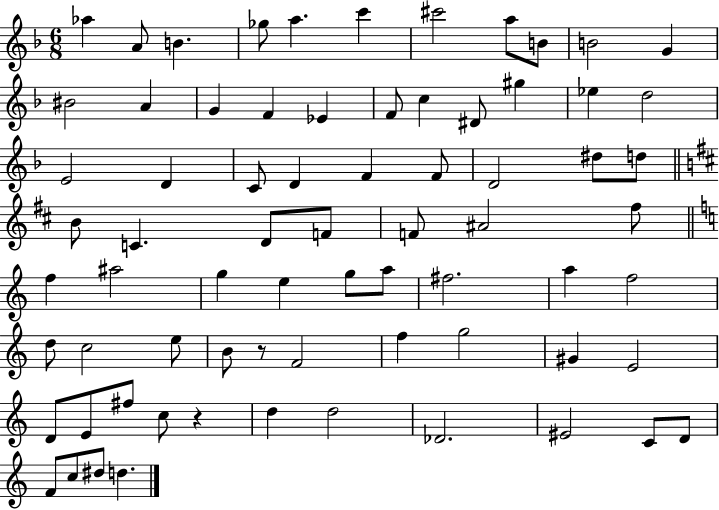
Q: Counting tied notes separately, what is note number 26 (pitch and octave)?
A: D4